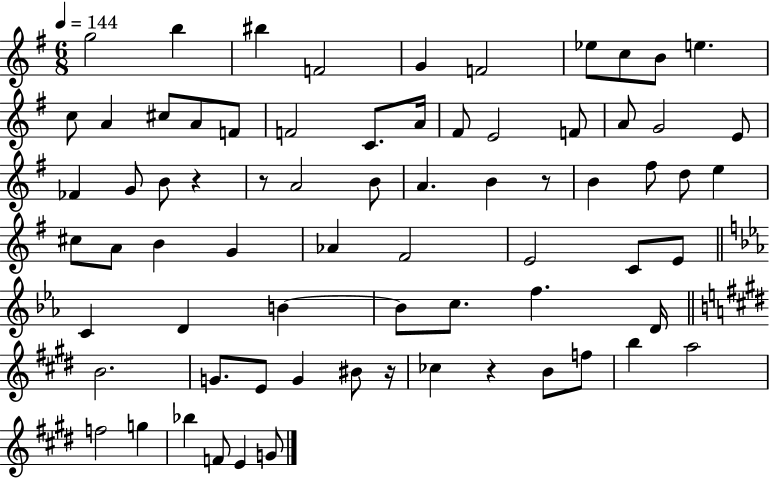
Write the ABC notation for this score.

X:1
T:
M:6/8
L:1/8
Q:1/4=144
K:G
g4 b2 | ^b2 =F4 | G2 =F4 | _e c B =e3 |
c A2 ^c A =F | =F4 C3/2 A/2 | F E4 =F | A G4 E |
_F2 G B z2 | z A4 B | A3 B2 z | B2 f d e2 |
^c A B2 G2 | _A2 F4 | E4 C E ||
K:Eb
C2 D2 =B2- | =B c3/2 f3 D/2 ||
K:E
B6 | =G3/2 E =G2 ^B z/2 | _c2 z2 B =f | b2 a4 |
=f4 =g2 | _b2 =F E2 =G |]